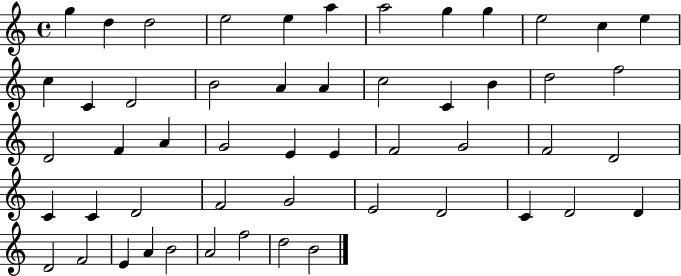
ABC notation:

X:1
T:
M:C
L:1/8
K:C
g2 d2 d4 | e4 e2 a2 | a4 g2 g2 | e4 c2 e2 |
c2 C2 D4 | B4 A2 A2 | c4 C2 B2 | d4 f4 |
D4 F2 A2 | G4 E2 E2 | F4 G4 | F4 D4 |
C2 C2 D4 | F4 G4 | E4 D4 | C2 D4 D2 |
D4 F4 | E2 A2 B4 | A4 f4 | d4 B4 |]